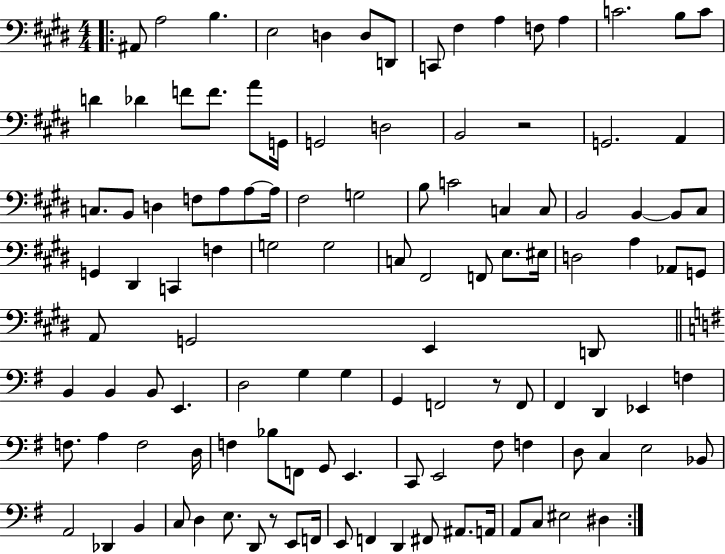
{
  \clef bass
  \numericTimeSignature
  \time 4/4
  \key e \major
  \repeat volta 2 { \bar ".|:" ais,8 a2 b4. | e2 d4 d8 d,8 | c,8 fis4 a4 f8 a4 | c'2. b8 c'8 | \break d'4 des'4 f'8 f'8. a'8 g,16 | g,2 d2 | b,2 r2 | g,2. a,4 | \break c8. b,8 d4 f8 a8 a8~ a16 | fis2 g2 | b8 c'2 c4 c8 | b,2 b,4~ b,8 cis8 | \break g,4 dis,4 c,4 f4 | g2 g2 | c8 fis,2 f,8 e8. eis16 | d2 a4 aes,8 g,8 | \break a,8 g,2 e,4 d,8 | \bar "||" \break \key g \major b,4 b,4 b,8 e,4. | d2 g4 g4 | g,4 f,2 r8 f,8 | fis,4 d,4 ees,4 f4 | \break f8. a4 f2 d16 | f4 bes8 f,8 g,8 e,4. | c,8 e,2 fis8 f4 | d8 c4 e2 bes,8 | \break a,2 des,4 b,4 | c8 d4 e8. d,8 r8 e,8 f,16 | e,8 f,4 d,4 fis,8 ais,8. a,16 | a,8 c8 eis2 dis4 | \break }
}